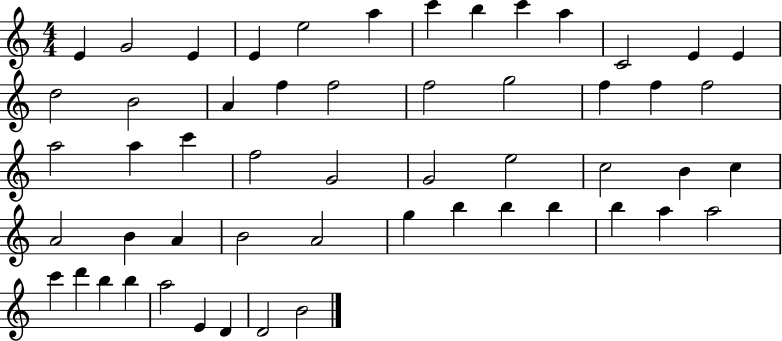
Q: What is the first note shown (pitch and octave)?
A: E4